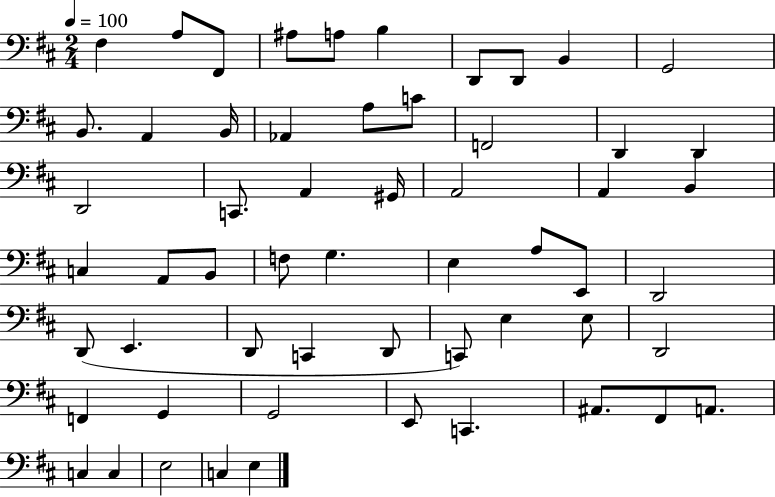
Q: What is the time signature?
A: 2/4